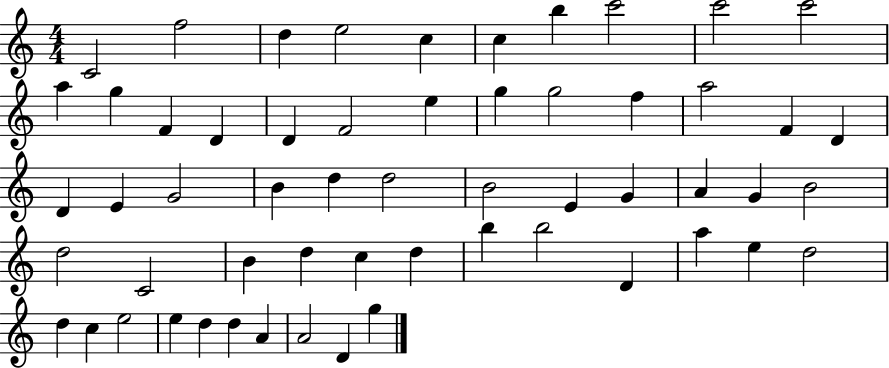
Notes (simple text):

C4/h F5/h D5/q E5/h C5/q C5/q B5/q C6/h C6/h C6/h A5/q G5/q F4/q D4/q D4/q F4/h E5/q G5/q G5/h F5/q A5/h F4/q D4/q D4/q E4/q G4/h B4/q D5/q D5/h B4/h E4/q G4/q A4/q G4/q B4/h D5/h C4/h B4/q D5/q C5/q D5/q B5/q B5/h D4/q A5/q E5/q D5/h D5/q C5/q E5/h E5/q D5/q D5/q A4/q A4/h D4/q G5/q